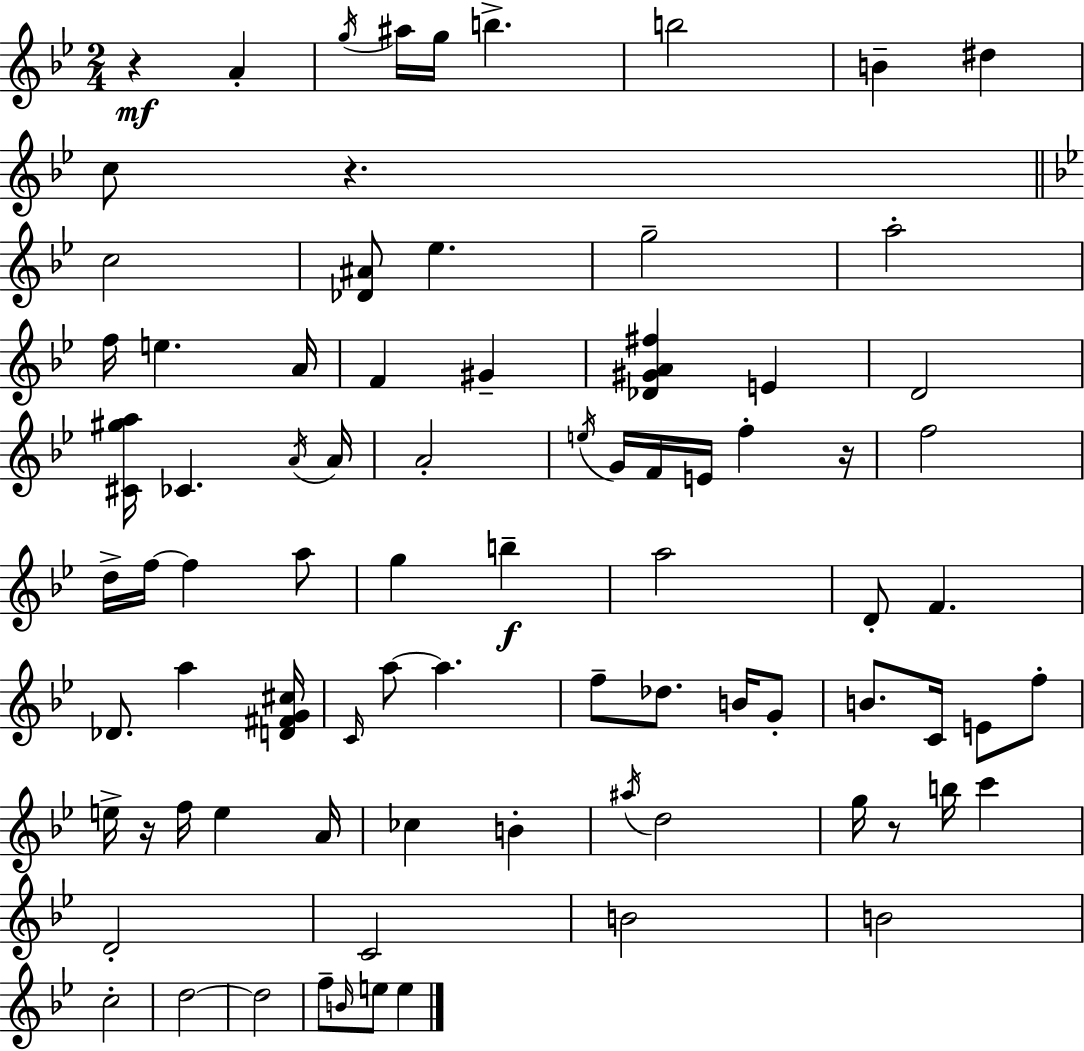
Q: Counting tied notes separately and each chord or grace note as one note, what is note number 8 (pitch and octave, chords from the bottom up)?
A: D#5